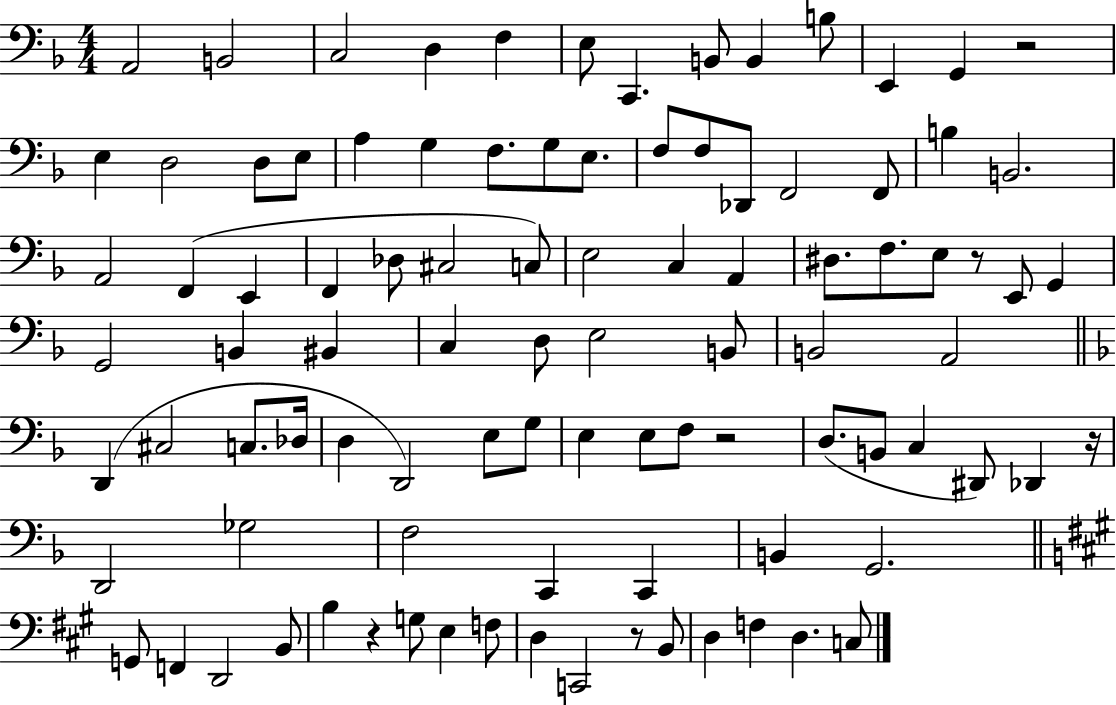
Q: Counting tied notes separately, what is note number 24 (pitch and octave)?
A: Db2